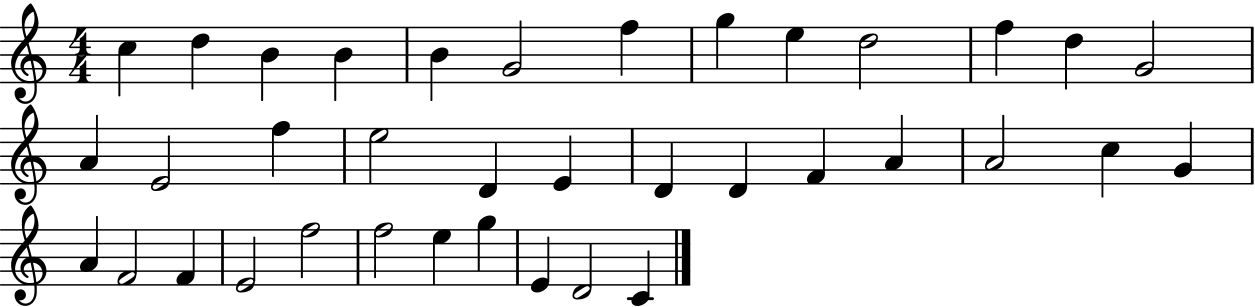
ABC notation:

X:1
T:
M:4/4
L:1/8
K:C
c2 d2 B2 B2 | B2 G4 f2 | g2 e2 d4 | f2 d2 G4 |
A2 E4 f2 | e4 D2 E2 | D2 D2 F2 A2 | A4 c2 G2 |
A2 F4 F2 | E4 f4 | f4 e2 g2 | E2 D4 C2 |]